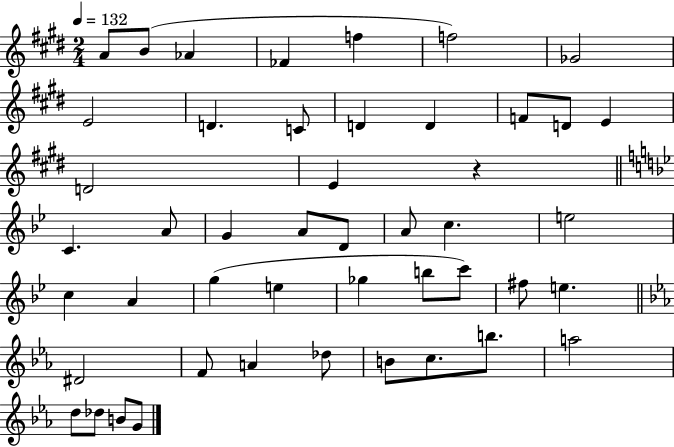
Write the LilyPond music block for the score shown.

{
  \clef treble
  \numericTimeSignature
  \time 2/4
  \key e \major
  \tempo 4 = 132
  a'8 b'8( aes'4 | fes'4 f''4 | f''2) | ges'2 | \break e'2 | d'4. c'8 | d'4 d'4 | f'8 d'8 e'4 | \break d'2 | e'4 r4 | \bar "||" \break \key g \minor c'4. a'8 | g'4 a'8 d'8 | a'8 c''4. | e''2 | \break c''4 a'4 | g''4( e''4 | ges''4 b''8 c'''8) | fis''8 e''4. | \break \bar "||" \break \key ees \major dis'2 | f'8 a'4 des''8 | b'8 c''8. b''8. | a''2 | \break d''8 des''8 b'8 g'8 | \bar "|."
}